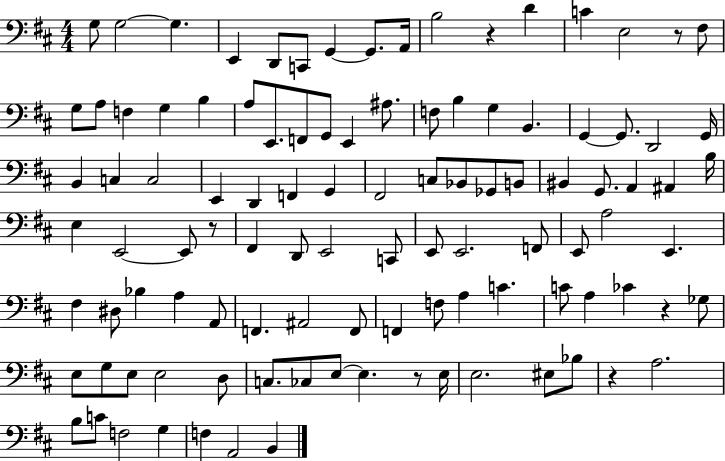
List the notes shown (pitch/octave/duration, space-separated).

G3/e G3/h G3/q. E2/q D2/e C2/e G2/q G2/e. A2/s B3/h R/q D4/q C4/q E3/h R/e F#3/e G3/e A3/e F3/q G3/q B3/q A3/e E2/e. F2/e G2/e E2/q A#3/e. F3/e B3/q G3/q B2/q. G2/q G2/e. D2/h G2/s B2/q C3/q C3/h E2/q D2/q F2/q G2/q F#2/h C3/e Bb2/e Gb2/e B2/e B#2/q G2/e. A2/q A#2/q B3/s E3/q E2/h E2/e R/e F#2/q D2/e E2/h C2/e E2/e E2/h. F2/e E2/e A3/h E2/q. F#3/q D#3/e Bb3/q A3/q A2/e F2/q. A#2/h F2/e F2/q F3/e A3/q C4/q. C4/e A3/q Cb4/q R/q Gb3/e E3/e G3/e E3/e E3/h D3/e C3/e. Cb3/e E3/e E3/q. R/e E3/s E3/h. E#3/e Bb3/e R/q A3/h. B3/e C4/e F3/h G3/q F3/q A2/h B2/q